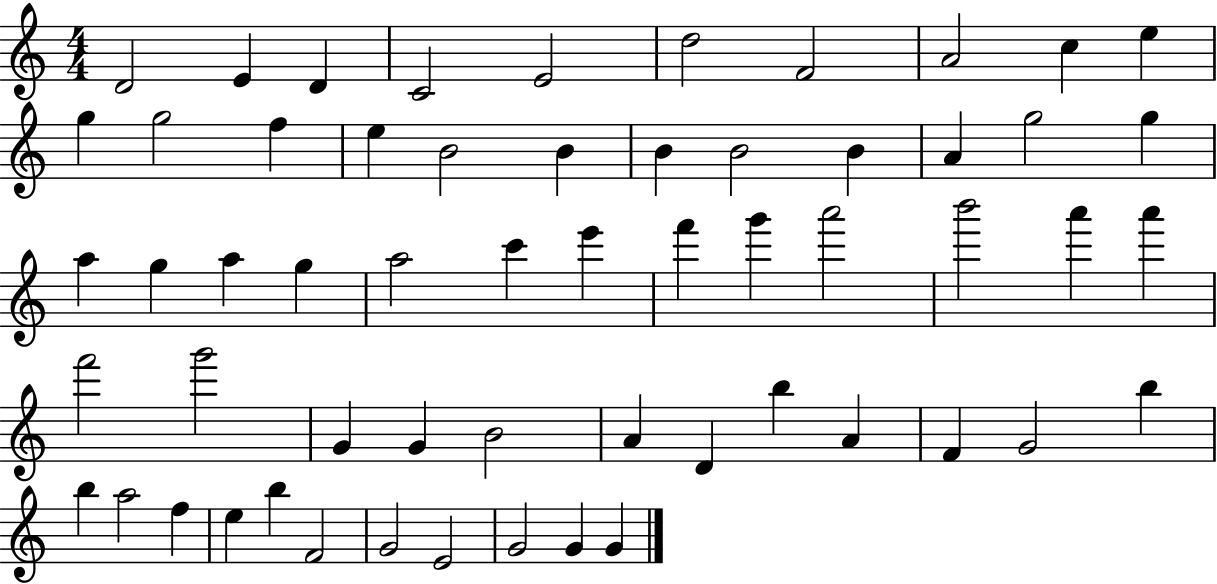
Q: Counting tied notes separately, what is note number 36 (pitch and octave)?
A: F6